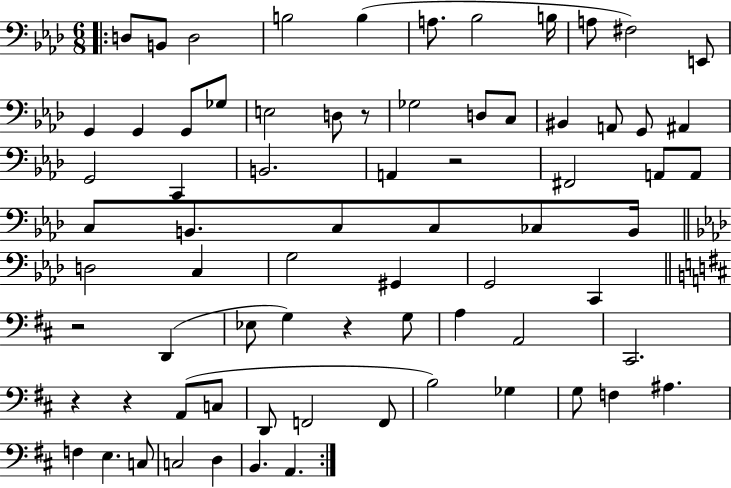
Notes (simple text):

D3/e B2/e D3/h B3/h B3/q A3/e. Bb3/h B3/s A3/e F#3/h E2/e G2/q G2/q G2/e Gb3/e E3/h D3/e R/e Gb3/h D3/e C3/e B#2/q A2/e G2/e A#2/q G2/h C2/q B2/h. A2/q R/h F#2/h A2/e A2/e C3/e B2/e. C3/e C3/e Cb3/e B2/s D3/h C3/q G3/h G#2/q G2/h C2/q R/h D2/q Eb3/e G3/q R/q G3/e A3/q A2/h C#2/h. R/q R/q A2/e C3/e D2/e F2/h F2/e B3/h Gb3/q G3/e F3/q A#3/q. F3/q E3/q. C3/e C3/h D3/q B2/q. A2/q.